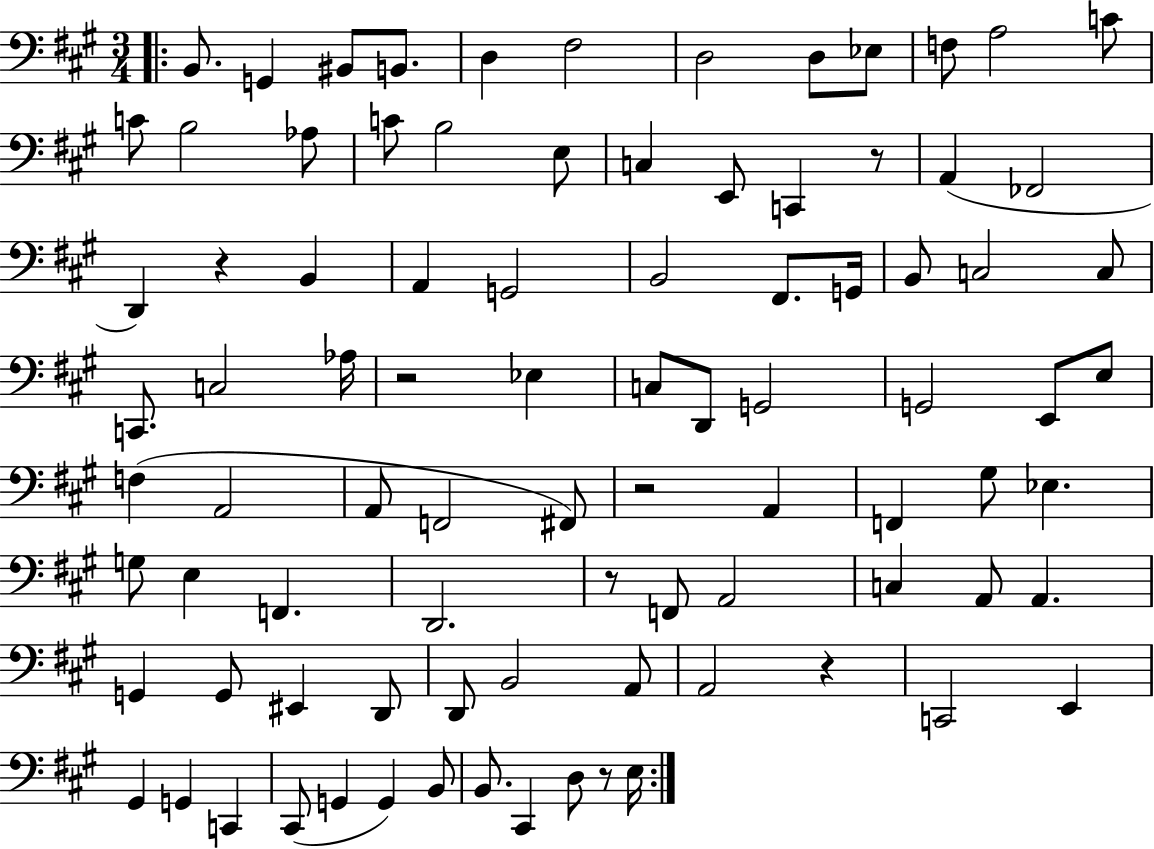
X:1
T:
M:3/4
L:1/8
K:A clef=bass
|: B,,3/2 =G,,2 ^B,, =B,,3/2 | D,2 F,4 | D,4 D, _E, | =F, A,4 =C |
=C B,4 _A, | =C B,4 E, | =C,2 E,, =C,,2 z | (A,,2 _F,,4 |
D,,2) z2 B,,2 | A,,2 =G,,4 | B,,4 F,,3/2 =G,,/2 | B,, =C,4 =C, |
=C,,3/2 =C,4 _A,/2 | z4 _E,2 | =C, D,, =G,,4 | =G,,4 E,, E, |
(=F,2 A,,4 | A,, =F,,4 ^F,,) | z4 A,,2 | =F,,2 G, _E,3 |
=G, E,2 =F,,3 | D,,6 | z =F,, A,,4 | =C,2 A,, A,,3 |
=G,,2 =G,, ^E,,2 D,, | D,, B,,4 A,, | A,,4 z2 | =C,,4 E,,2 |
G,,2 =G,,2 =C,,2 | (C,, =G,,2 =G,,2) B,, | B,,3/2 C,,2 D, z E,/2 :|